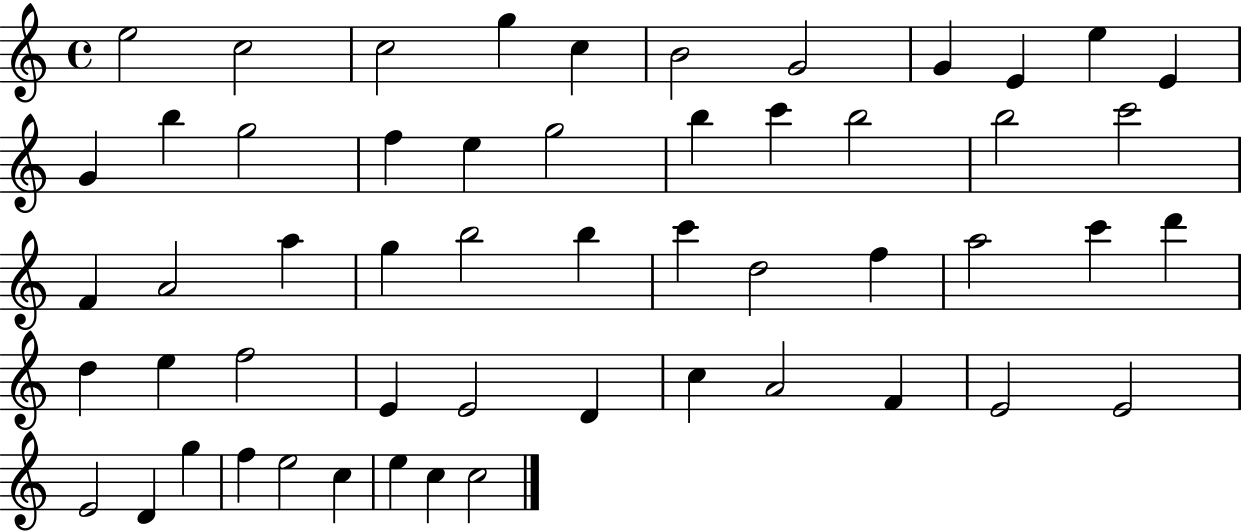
X:1
T:
M:C
L:1/8
K:C
e4 c4 | c4 g2 c2 | B4 G4 | G2 E2 e2 E2 |
G2 b2 g4 | f2 e2 g4 | b2 c'2 b4 | b4 c'4 |
F2 A4 a2 | g2 b4 b2 | c'2 d4 f2 | a4 c'2 d'2 |
d2 e2 f4 | E2 E4 D2 | c2 A4 F2 | E4 E4 |
E4 D2 g2 | f2 e4 c2 | e2 c2 c4 |]